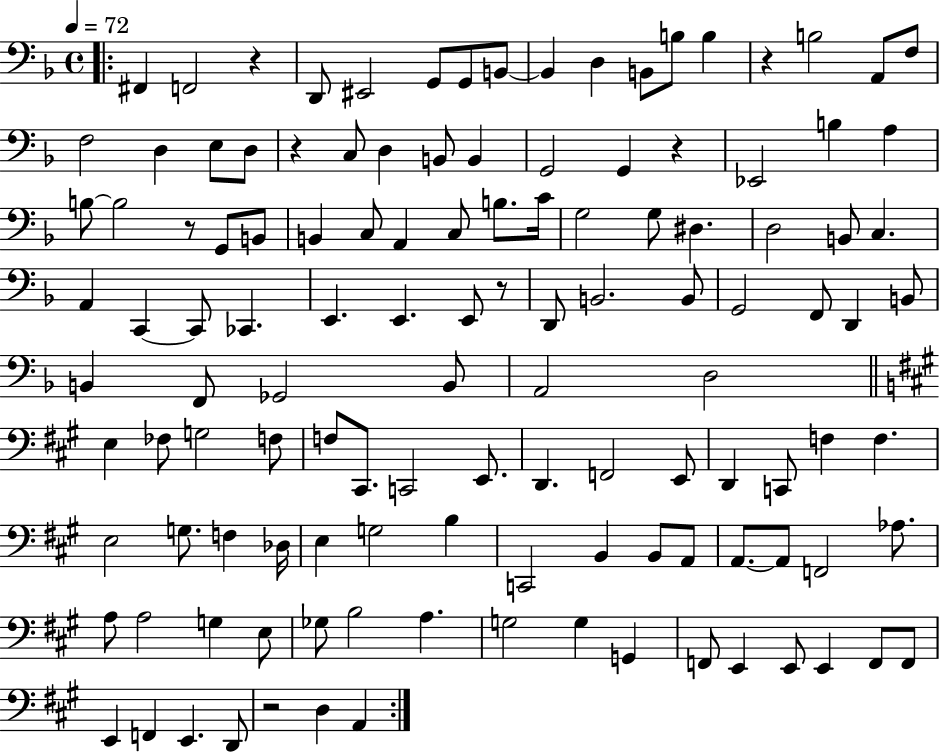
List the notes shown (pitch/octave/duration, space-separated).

F#2/q F2/h R/q D2/e E#2/h G2/e G2/e B2/e B2/q D3/q B2/e B3/e B3/q R/q B3/h A2/e F3/e F3/h D3/q E3/e D3/e R/q C3/e D3/q B2/e B2/q G2/h G2/q R/q Eb2/h B3/q A3/q B3/e B3/h R/e G2/e B2/e B2/q C3/e A2/q C3/e B3/e. C4/s G3/h G3/e D#3/q. D3/h B2/e C3/q. A2/q C2/q C2/e Cb2/q. E2/q. E2/q. E2/e R/e D2/e B2/h. B2/e G2/h F2/e D2/q B2/e B2/q F2/e Gb2/h B2/e A2/h D3/h E3/q Fb3/e G3/h F3/e F3/e C#2/e. C2/h E2/e. D2/q. F2/h E2/e D2/q C2/e F3/q F3/q. E3/h G3/e. F3/q Db3/s E3/q G3/h B3/q C2/h B2/q B2/e A2/e A2/e. A2/e F2/h Ab3/e. A3/e A3/h G3/q E3/e Gb3/e B3/h A3/q. G3/h G3/q G2/q F2/e E2/q E2/e E2/q F2/e F2/e E2/q F2/q E2/q. D2/e R/h D3/q A2/q